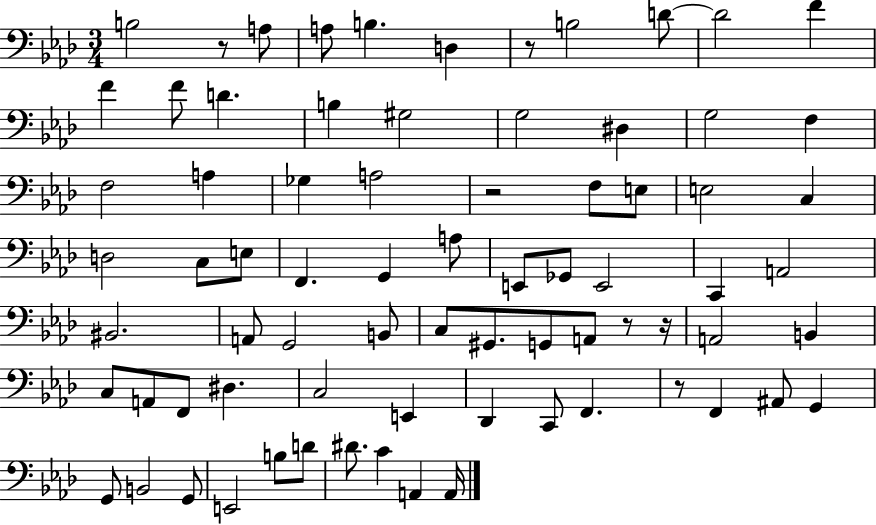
X:1
T:
M:3/4
L:1/8
K:Ab clef=bass
=B,4 z =A, | =A, =B,3 =D,2 | z =B,4 =D- | =D4 F2 |
F2 F =D3 | =B,2 ^G,4 | G,4 ^D,2 | G,4 F,2 |
F,4 =A,2 | _G,2 =A,4 | z4 F, =E, | =E,4 C,2 |
=D,4 C, =E, | F,,3 G,,2 =A, | =E,, _G,, =E,,4 | C,,2 =A,,4 |
^B,,6 | =A,, G,,4 =B,, | C, ^G,,3/2 =G,, =A,, z z/2 | =A,,4 =B,,2 |
C, =A,, F,, ^D,3 | C,4 =E,,2 | D,,2 C,, F,,3 | z F,,2 ^A,, G,,2 |
G,, =B,,4 G,, | =E,,4 =B, =D | ^D3/2 C2 =A,,2 =A,,/2 |]